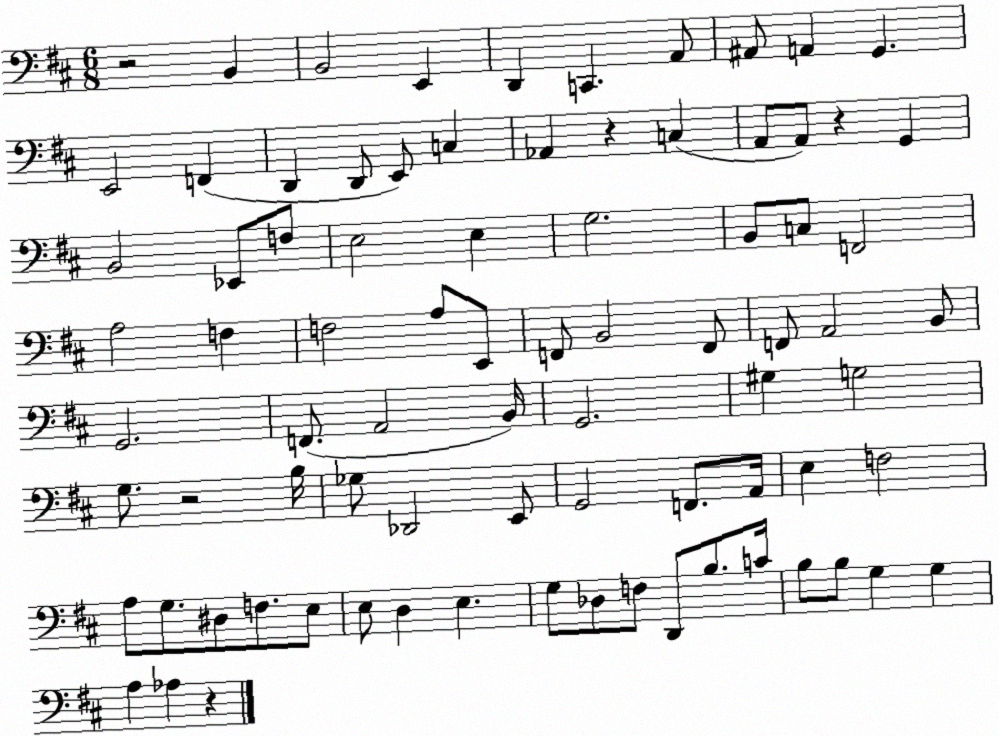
X:1
T:
M:6/8
L:1/8
K:D clef=bass
z4 B,,2 | B,,4 E,,2 | D,,2 =C,,3 A,, | ^A,, =A,,2 G,,3 |
E,,4 (=F,,2 | D,,2 D,, E,,) =C,2 | _A,,2 z2 (=C,2 | A,, A,,) z2 G,,2 |
B,,4 _E,, =F, | E,4 E,2 | G,6 | B,, =C, =F,,4 |
A,4 =F,2 | =F,4 A, E,, | =F,, B,,4 =F,, | =F,, A,,4 B,, |
G,,6 | (=F,,3/2 A,,4 B,,/2) | G,,6 | ^G,2 =G,4 |
G,3/2 z4 B,/2 | _G, _D,,4 E,, | G,,4 =F,,3/2 A,,/2 | E,2 =F,4 |
A, G,3/2 ^D, =F,3/2 E, | E, D,2 E,3 | G, _D, =F, =D,, B,3/2 =C/2 | B, B, G,2 G,2 |
A,2 _A,2 z2 |]